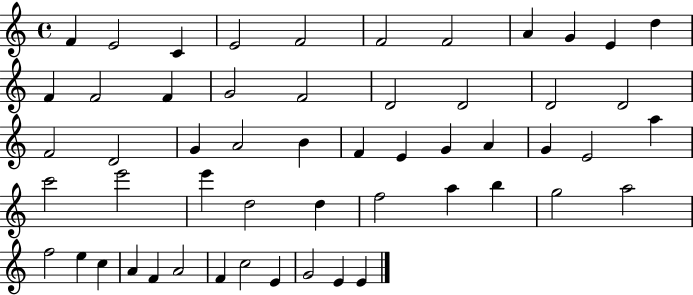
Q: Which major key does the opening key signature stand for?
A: C major